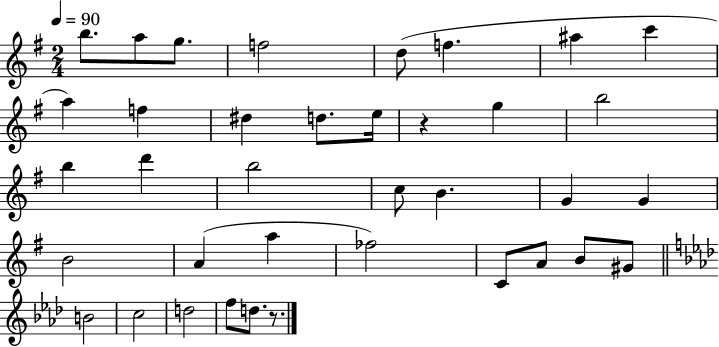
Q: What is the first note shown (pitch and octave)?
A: B5